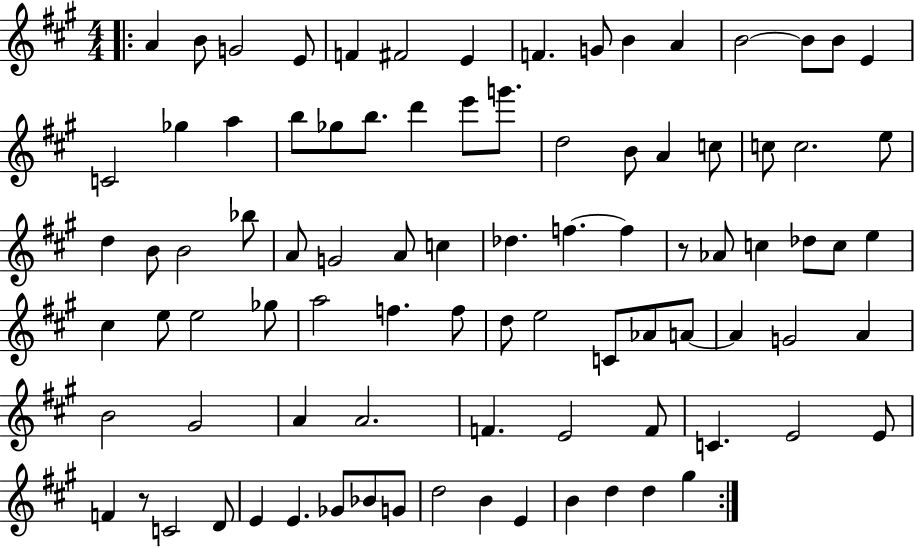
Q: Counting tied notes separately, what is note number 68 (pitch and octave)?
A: E4